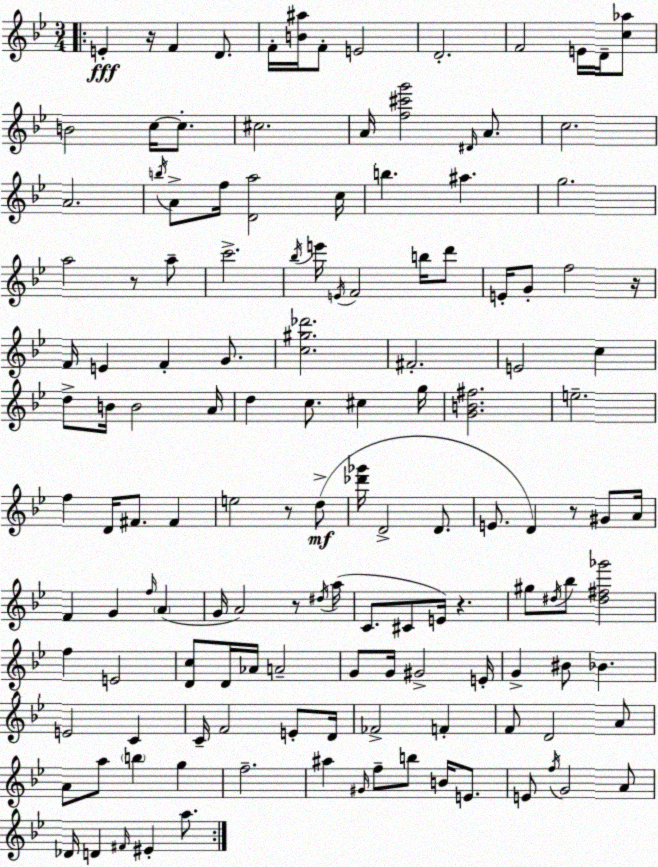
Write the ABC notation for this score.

X:1
T:
M:3/4
L:1/8
K:Gm
|: !fff!.=E2 z/2 F2 D3/2 | .F/2 [=B^a]/2 .F =E4 | .D6 | F4 =E/2 !tenuto!D/2 [c_a] |
=B4 c/2- .c3/2 | ^c6 | A/2 [f^c'g']4 {^D/2} A3/2 | c6 |
A6 | {/=b/2} !accent!A f/2 [Da]4 c/2 | =b3 ^a3 | g6 |
a4 z !tenuto!a | !accent!c'6 | {/b/2} =e'/2 {/=E/2} F4 =b/2 d' | .=E/2 .G f4 z/2 |
F/2 =E2 .F2 G3/2 | [c^g_d']6 | .^F6 | =E4 c2 |
!accent!d =B/2 =B4 A/2 | d2 c3/2 ^c2 g/2 | [G=B^f]6 | !tenuto!=e6 |
f2 D/2 ^F3/2 ^F2 | =e4 z (!mf!!accent!d | [_d'_g']/2 !accent!=D4 =D3/2 | =E3/2 D2) z ^G A/2 |
F2 G2 {f/2} (A2 | G/2 A4) z {/^d/2} (a/2 | C3/2 ^C =E/2) z3 | ^g {/^d/2} b [^d^f_g']4 |
f2 =E4 | [Dc] D/2 _A/2 !tenuto!=A4 | G G/2 !accent!^G4 .=E/2 | !accent!G2 ^B _B3 |
=E4 C2 | !tenuto!C/2 F4 .=E D/2 | !accent!_F4 .=F2 | F D4 A |
A a =b2 g2 | !tenuto!f6 | ^a2 {^G/2} !tenuto!f =b =B/2 =E3/2 | =E {/f/2} G4 A |
_D/2 =D2 {^F/2} .^E2 a3/2 :|